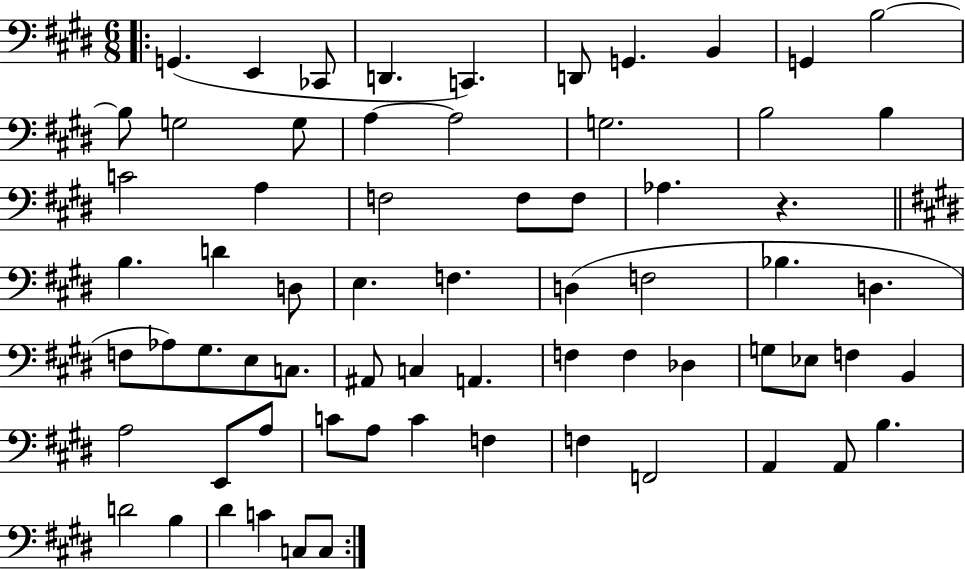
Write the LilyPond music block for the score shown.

{
  \clef bass
  \numericTimeSignature
  \time 6/8
  \key e \major
  \repeat volta 2 { \bar ".|:" g,4.( e,4 ces,8 | d,4. c,4.) | d,8 g,4. b,4 | g,4 b2~ | \break b8 g2 g8 | a4~ a2 | g2. | b2 b4 | \break c'2 a4 | f2 f8 f8 | aes4. r4. | \bar "||" \break \key e \major b4. d'4 d8 | e4. f4. | d4( f2 | bes4. d4. | \break f8 aes8) gis8. e8 c8. | ais,8 c4 a,4. | f4 f4 des4 | g8 ees8 f4 b,4 | \break a2 e,8 a8 | c'8 a8 c'4 f4 | f4 f,2 | a,4 a,8 b4. | \break d'2 b4 | dis'4 c'4 c8 c8 | }
}